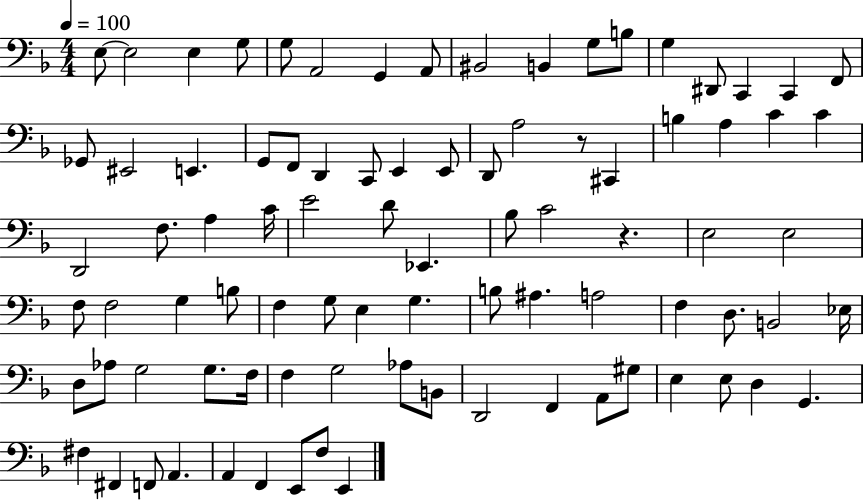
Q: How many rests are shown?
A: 2